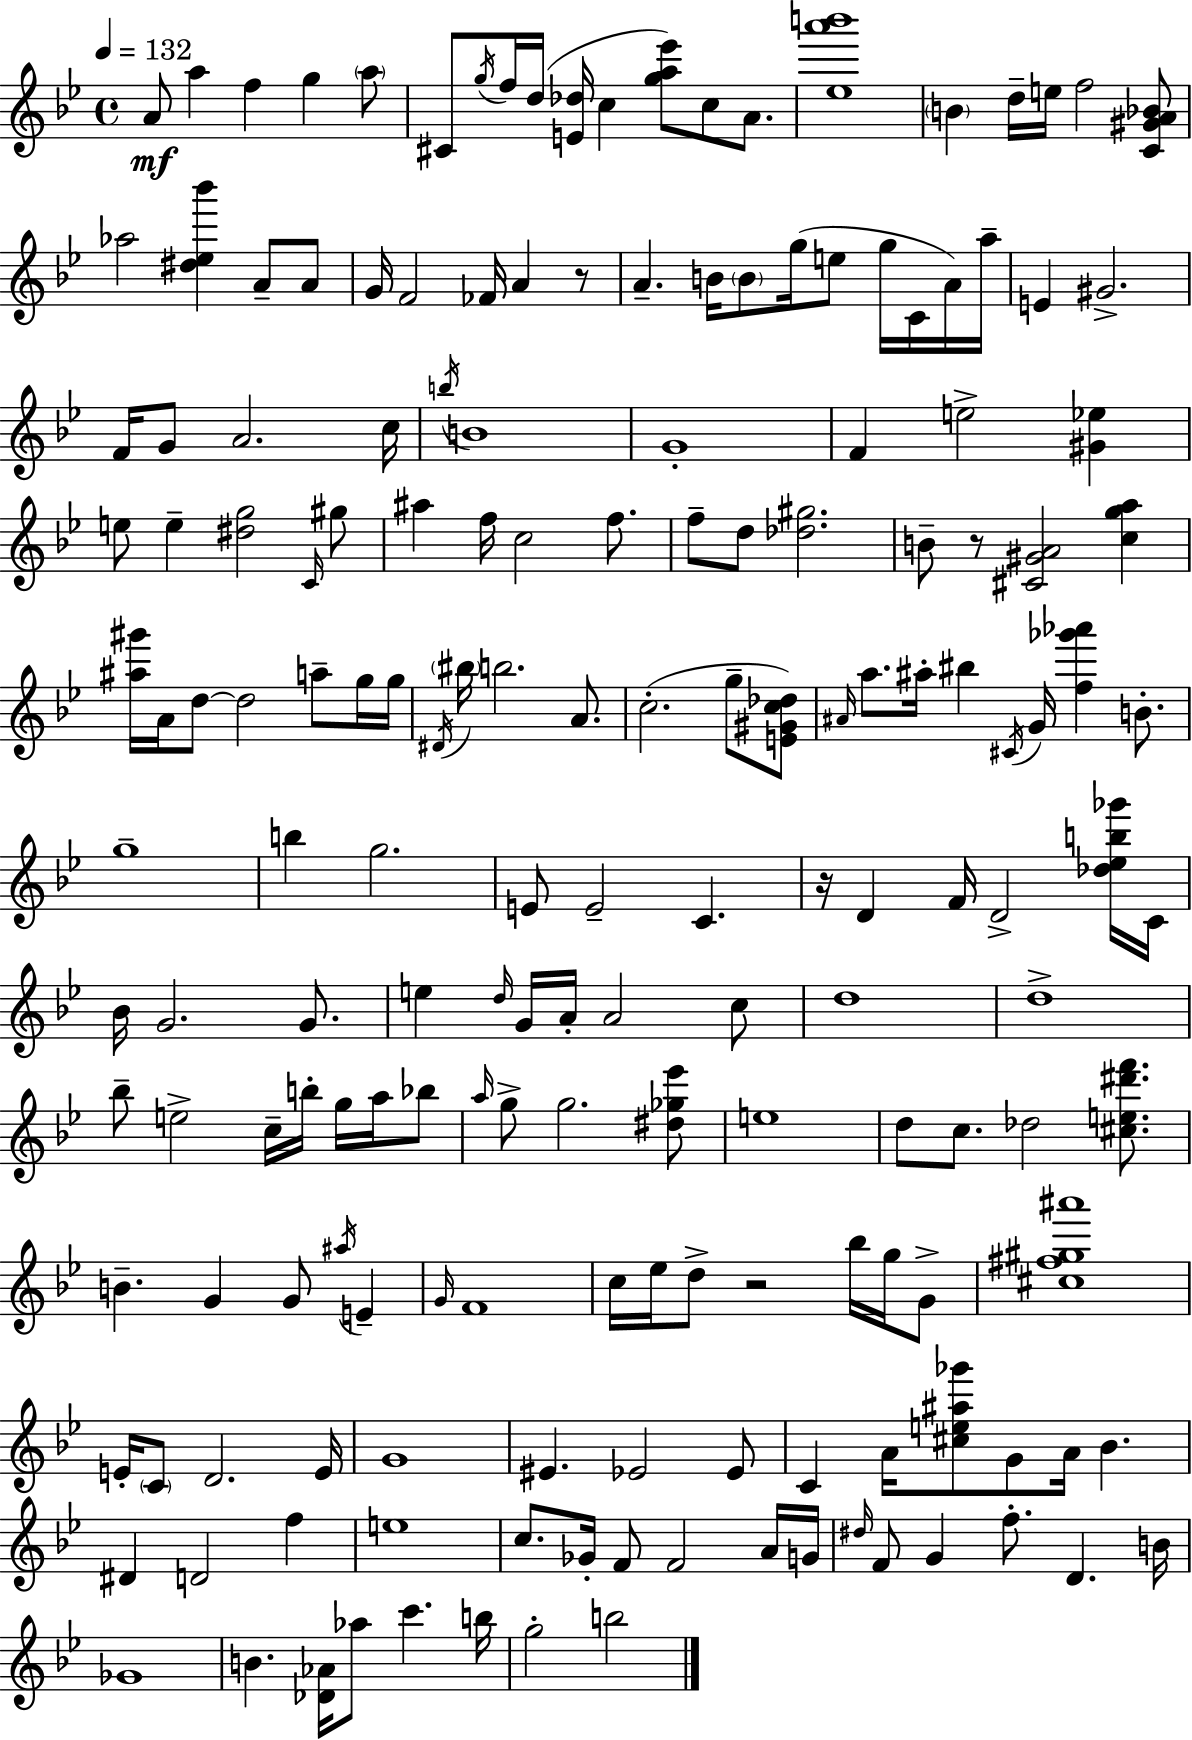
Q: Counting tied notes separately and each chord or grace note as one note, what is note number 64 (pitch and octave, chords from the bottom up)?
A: [C5,G5,A5]